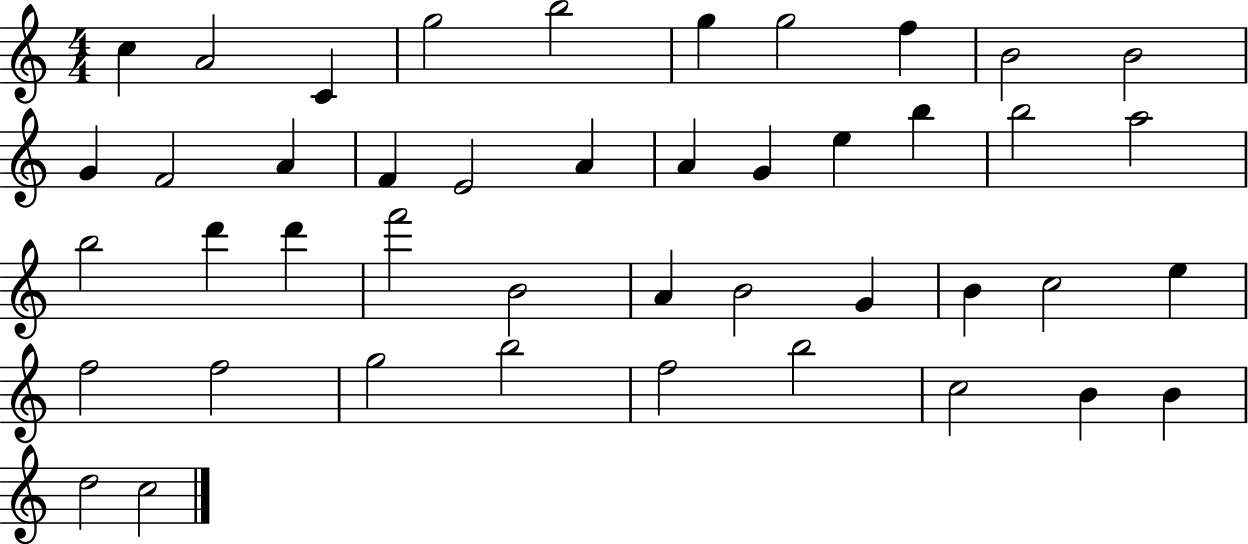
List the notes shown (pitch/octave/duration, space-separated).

C5/q A4/h C4/q G5/h B5/h G5/q G5/h F5/q B4/h B4/h G4/q F4/h A4/q F4/q E4/h A4/q A4/q G4/q E5/q B5/q B5/h A5/h B5/h D6/q D6/q F6/h B4/h A4/q B4/h G4/q B4/q C5/h E5/q F5/h F5/h G5/h B5/h F5/h B5/h C5/h B4/q B4/q D5/h C5/h